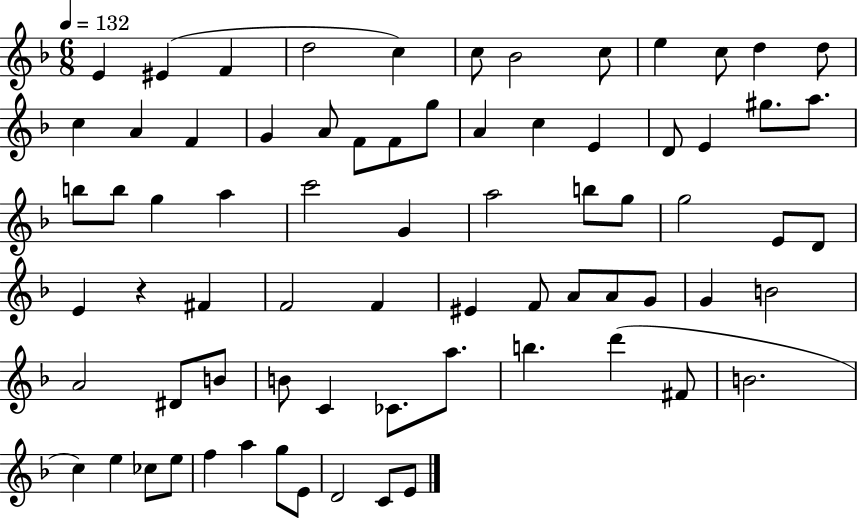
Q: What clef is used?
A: treble